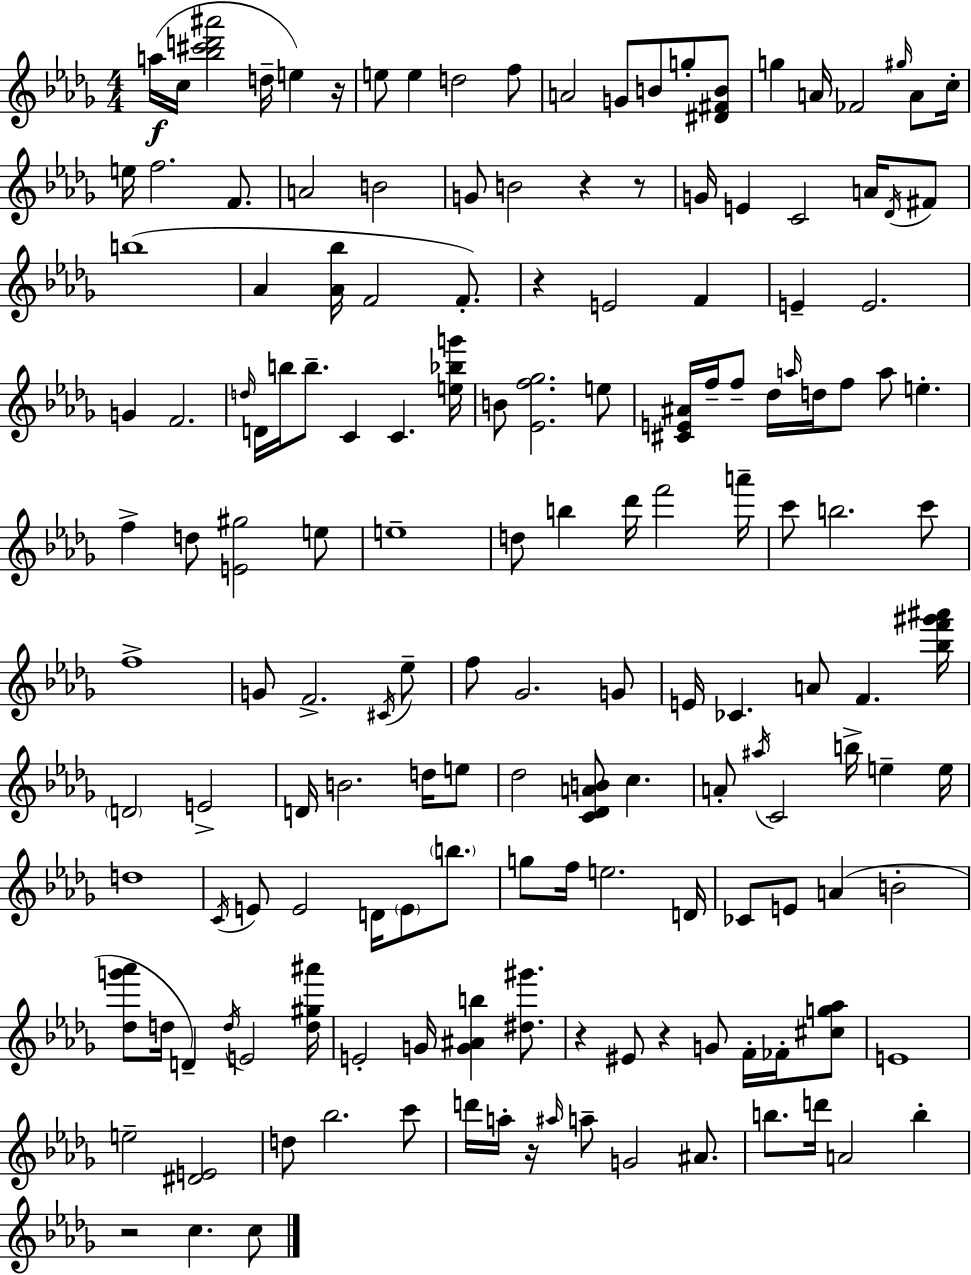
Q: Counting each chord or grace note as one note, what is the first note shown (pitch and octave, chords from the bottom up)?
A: A5